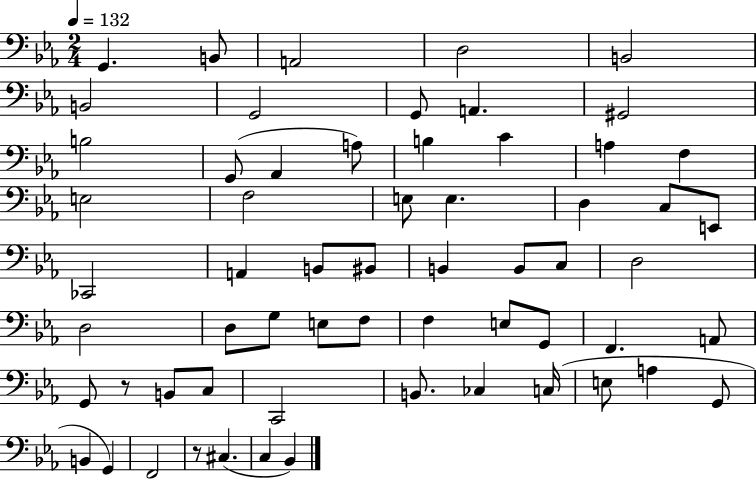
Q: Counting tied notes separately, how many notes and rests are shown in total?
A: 61